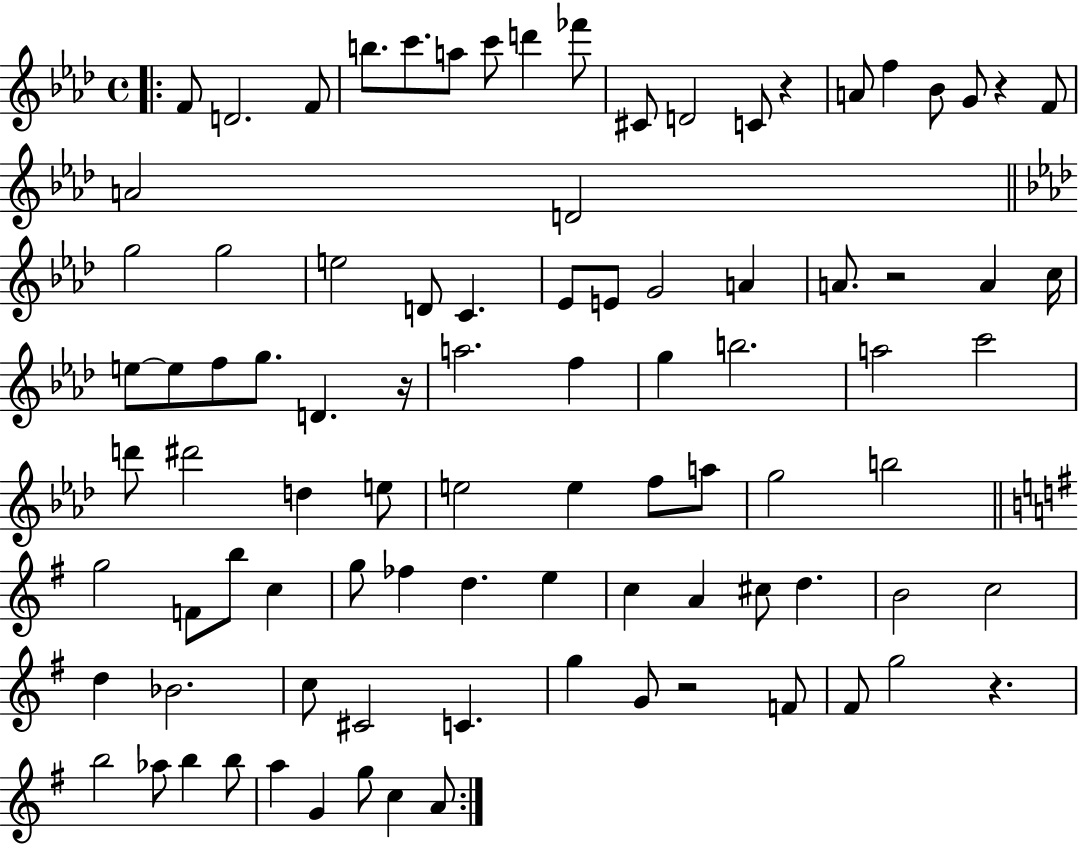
F4/e D4/h. F4/e B5/e. C6/e. A5/e C6/e D6/q Fb6/e C#4/e D4/h C4/e R/q A4/e F5/q Bb4/e G4/e R/q F4/e A4/h D4/h G5/h G5/h E5/h D4/e C4/q. Eb4/e E4/e G4/h A4/q A4/e. R/h A4/q C5/s E5/e E5/e F5/e G5/e. D4/q. R/s A5/h. F5/q G5/q B5/h. A5/h C6/h D6/e D#6/h D5/q E5/e E5/h E5/q F5/e A5/e G5/h B5/h G5/h F4/e B5/e C5/q G5/e Fb5/q D5/q. E5/q C5/q A4/q C#5/e D5/q. B4/h C5/h D5/q Bb4/h. C5/e C#4/h C4/q. G5/q G4/e R/h F4/e F#4/e G5/h R/q. B5/h Ab5/e B5/q B5/e A5/q G4/q G5/e C5/q A4/e